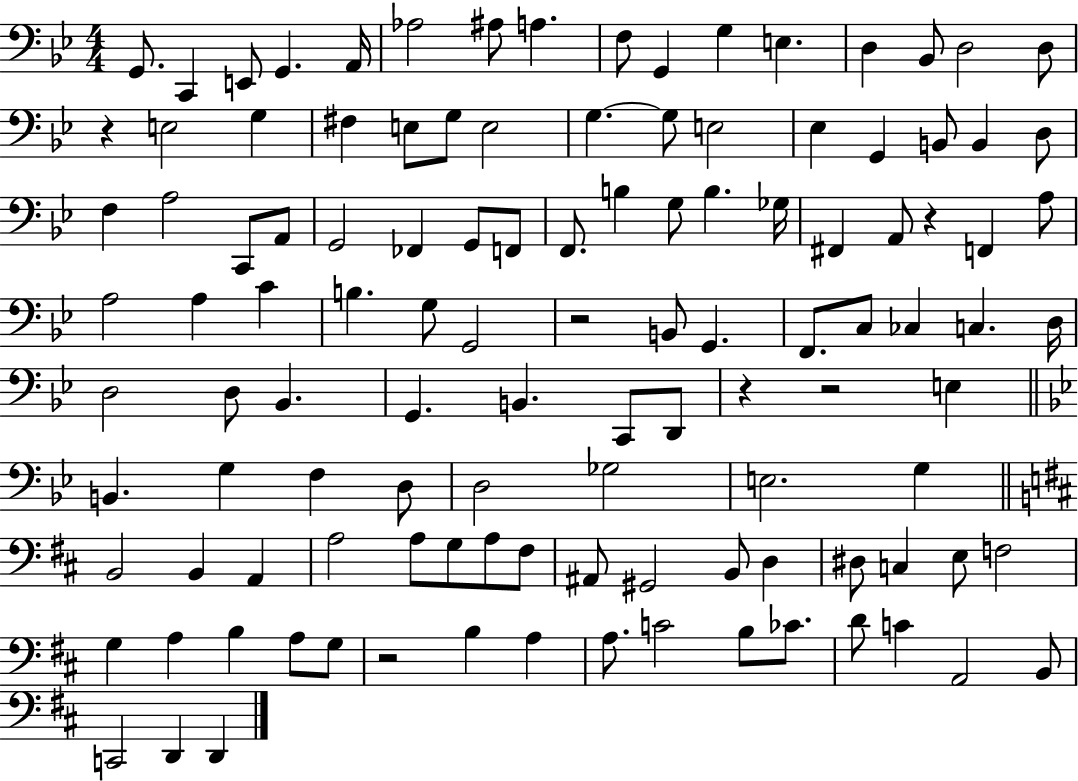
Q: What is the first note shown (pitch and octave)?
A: G2